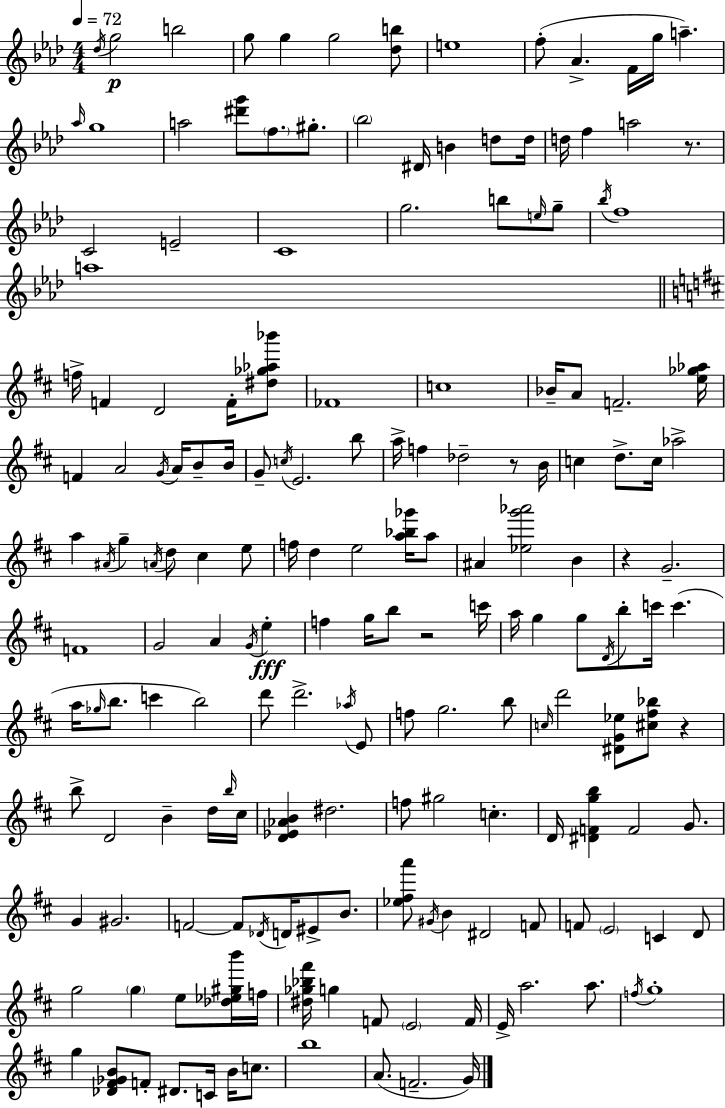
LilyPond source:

{
  \clef treble
  \numericTimeSignature
  \time 4/4
  \key aes \major
  \tempo 4 = 72
  \acciaccatura { des''16 }\p g''2 b''2 | g''8 g''4 g''2 <des'' b''>8 | e''1 | f''8-.( aes'4.-> f'16 g''16 a''4.--) | \break \grace { aes''16 } g''1 | a''2 <dis''' g'''>8 \parenthesize f''8. gis''8.-. | \parenthesize bes''2 dis'16 b'4 d''8 d''16 | d''16 f''4 a''2 r8. | \break c'2 e'2-- | c'1 | g''2. b''8 \grace { e''16 } g''8-- | \acciaccatura { bes''16 } f''1 | \break a''1 | \bar "||" \break \key d \major f''16-> f'4 d'2 f'16-. <dis'' ges'' aes'' bes'''>8 | fes'1 | c''1 | bes'16-- a'8 f'2.-- <e'' ges'' aes''>16 | \break f'4 a'2 \acciaccatura { g'16 } a'16 b'8-- b'16 | g'8-- \acciaccatura { c''16 } e'2. b''8 | a''16-> f''4 des''2-- r8 b'16 | c''4 d''8.-> c''16 aes''2-> | \break a''4 \acciaccatura { ais'16 } g''4-- \acciaccatura { a'16 } d''8 cis''4 e''8 | f''16 d''4 e''2 <a'' bes'' ges'''>16 a''8 | ais'4 <ees'' g''' aes'''>2 b'4 | r4 g'2.-- | \break f'1 | g'2 a'4 \acciaccatura { g'16 }\fff e''4-. | f''4 g''16 b''8 r2 c'''16 | a''16 g''4 g''8 \acciaccatura { d'16 } b''8-. c'''16 c'''4.( | \break a''16 \grace { ges''16 } b''8. c'''4 b''2) | d'''8 d'''2.-> \acciaccatura { aes''16 } e'8 | f''8 g''2. b''8 | \grace { c''16 } d'''2 <dis' g' ees''>8 <cis'' fis'' bes''>8 r4 | \break b''8-> d'2 b'4-- d''16 \grace { b''16 } cis''16 | <d' ees' aes' b'>4 dis''2. | f''8 gis''2 c''4.-. | d'16 <dis' f' g'' b''>4 f'2 g'8. | \break g'4 gis'2. | f'2~ f'8 \acciaccatura { des'16 } d'16 eis'8-> b'8. | <ees'' fis'' a'''>8 \acciaccatura { gis'16 } b'4 dis'2 f'8 | f'8 \parenthesize e'2 c'4 d'8 | \break g''2 \parenthesize g''4 e''8 <des'' ees'' gis'' b'''>16 f''16 | <dis'' ges'' bes'' fis'''>16 g''4 f'8 \parenthesize e'2 f'16 | e'16-> a''2. a''8. | \acciaccatura { f''16 } g''1-. | \break g''4 <des' fis' ges' b'>8 f'8-. dis'8. c'16 b'16 c''8. | b''1 | a'8.( f'2.-- g'16) | \bar "|."
}